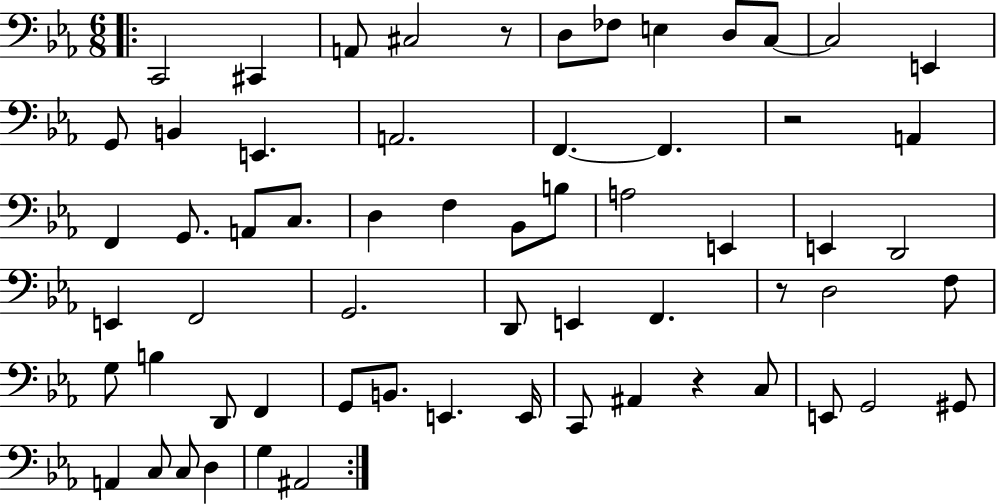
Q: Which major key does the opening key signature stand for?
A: Eb major